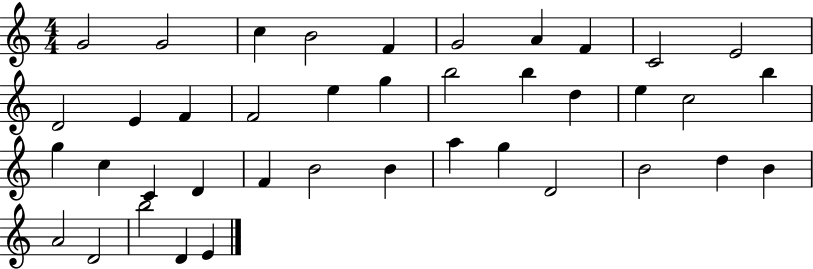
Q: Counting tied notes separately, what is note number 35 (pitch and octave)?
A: B4